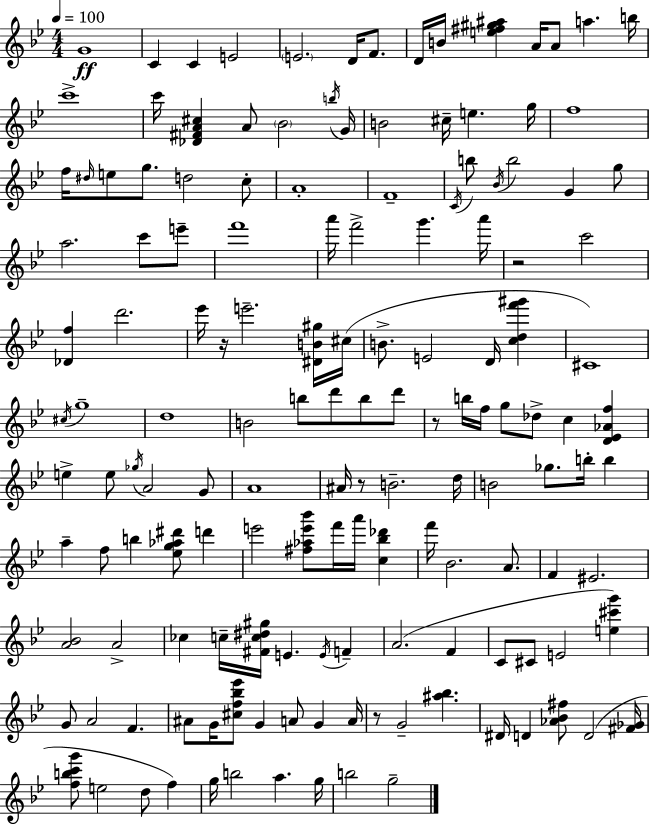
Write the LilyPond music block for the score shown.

{
  \clef treble
  \numericTimeSignature
  \time 4/4
  \key bes \major
  \tempo 4 = 100
  g'1\ff | c'4 c'4 e'2 | \parenthesize e'2. d'16 f'8. | d'16 b'16 <e'' fis'' gis'' ais''>4 a'16 a'8 a''4. b''16 | \break c'''1-> | c'''16 <des' fis' a' cis''>4 a'8 \parenthesize bes'2 \acciaccatura { b''16 } g'16 | b'2 cis''16-- e''4. g''16 | f''1 | \break f''16 \grace { dis''16 } e''8 g''8. d''2 c''8-. | a'1-. | f'1-- | \acciaccatura { c'16 } b''8 \acciaccatura { bes'16 } b''2 g'4 g''8 | \break a''2. c'''8 e'''8-- | f'''1 | a'''16 f'''2-> g'''4. a'''16 | r2 c'''2 | \break <des' f''>4 d'''2. | ees'''16 r16 e'''2.-- <dis' b' gis''>16 cis''16( | b'8.-> e'2 d'16 <c'' d'' f''' gis'''>4 | cis'1) | \break \acciaccatura { cis''16 } g''1-- | d''1 | b'2 b''8 d'''8 b''8 d'''8 | r8 b''16 f''16 g''8 des''8-> c''4 <d' ees' aes' f''>4 | \break e''4-> e''8 \acciaccatura { ges''16 } a'2 g'8 | a'1 | ais'16 r8 b'2.-- d''16 | b'2 ges''8. b''16-. b''4 | \break a''4-- f''8 b''4 <ees'' g'' aes'' dis'''>8 d'''4 | e'''2 <fis'' aes'' e''' bes'''>8 f'''16 a'''16 <c'' bes'' des'''>4 | f'''16 bes'2. a'8. | f'4 eis'2. | \break <a' bes'>2 a'2-> | ces''4 c''16-- <fis' c'' dis'' gis''>16 e'4. \acciaccatura { e'16 } f'4-- | a'2.( f'4 | c'8 cis'8 e'2 <e'' cis''' g'''>4) | \break g'8 a'2 f'4. | ais'8 g'16 <cis'' f'' bes'' ees'''>8 g'4 a'8 g'4 a'16 | r8 g'2-- <ais'' bes''>4. | dis'16 d'4 <aes' bes' fis''>8 d'2( <fis' ges'>16 | \break <f'' b'' c''' g'''>8 e''2 d''8 f''4) | g''16 b''2 a''4. g''16 | b''2 g''2-- | \bar "|."
}